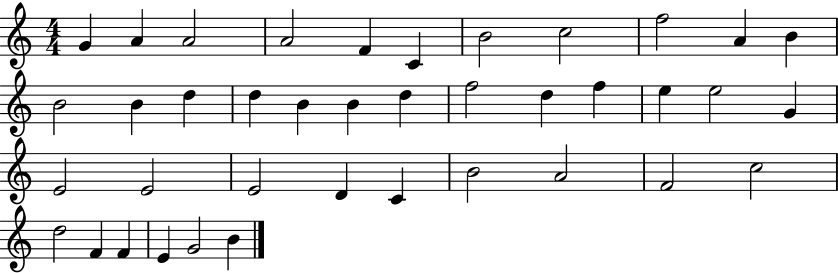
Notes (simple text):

G4/q A4/q A4/h A4/h F4/q C4/q B4/h C5/h F5/h A4/q B4/q B4/h B4/q D5/q D5/q B4/q B4/q D5/q F5/h D5/q F5/q E5/q E5/h G4/q E4/h E4/h E4/h D4/q C4/q B4/h A4/h F4/h C5/h D5/h F4/q F4/q E4/q G4/h B4/q